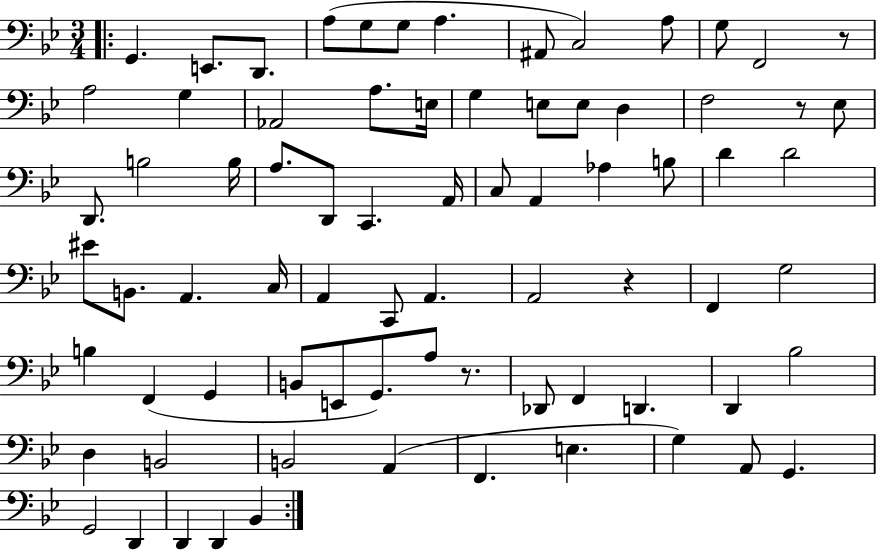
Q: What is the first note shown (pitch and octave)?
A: G2